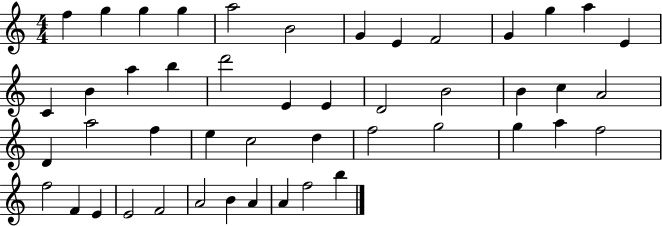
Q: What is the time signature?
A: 4/4